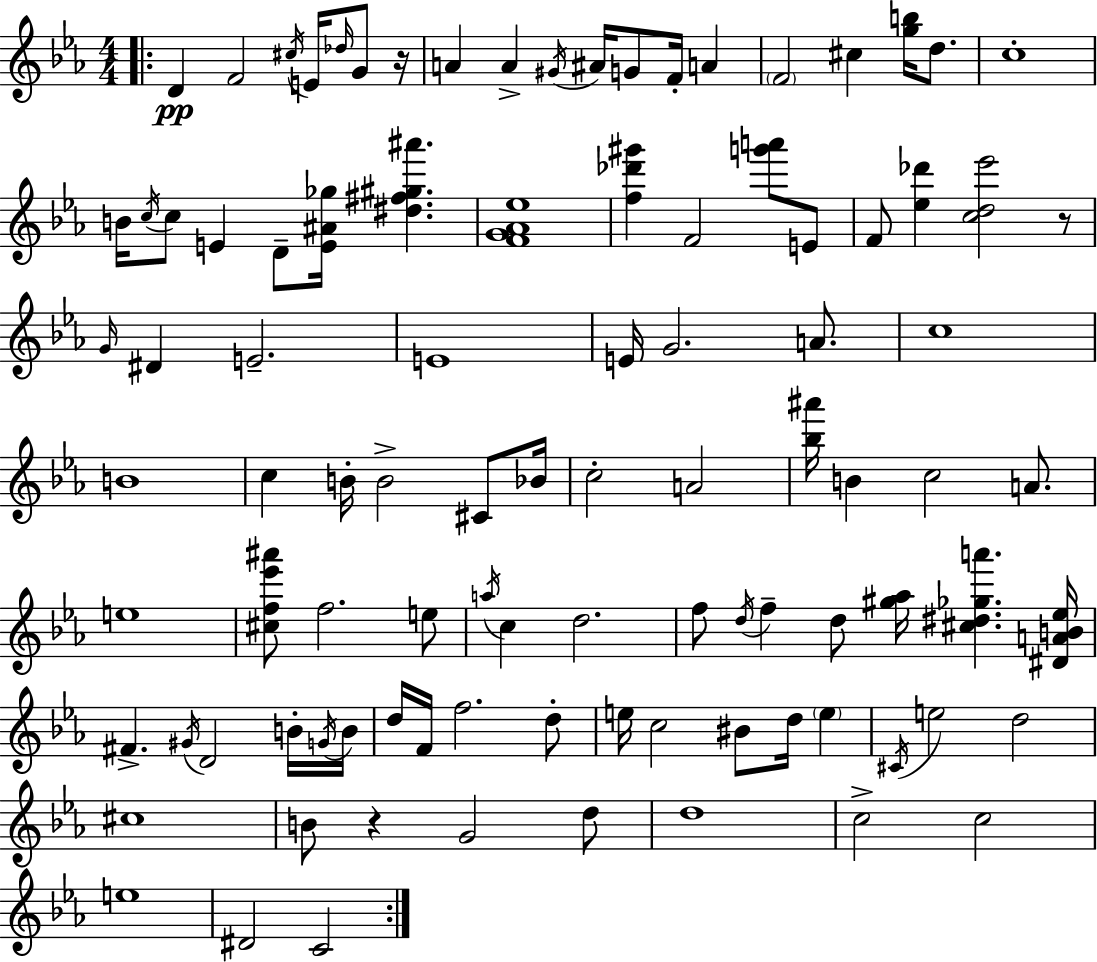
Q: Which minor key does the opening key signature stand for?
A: C minor